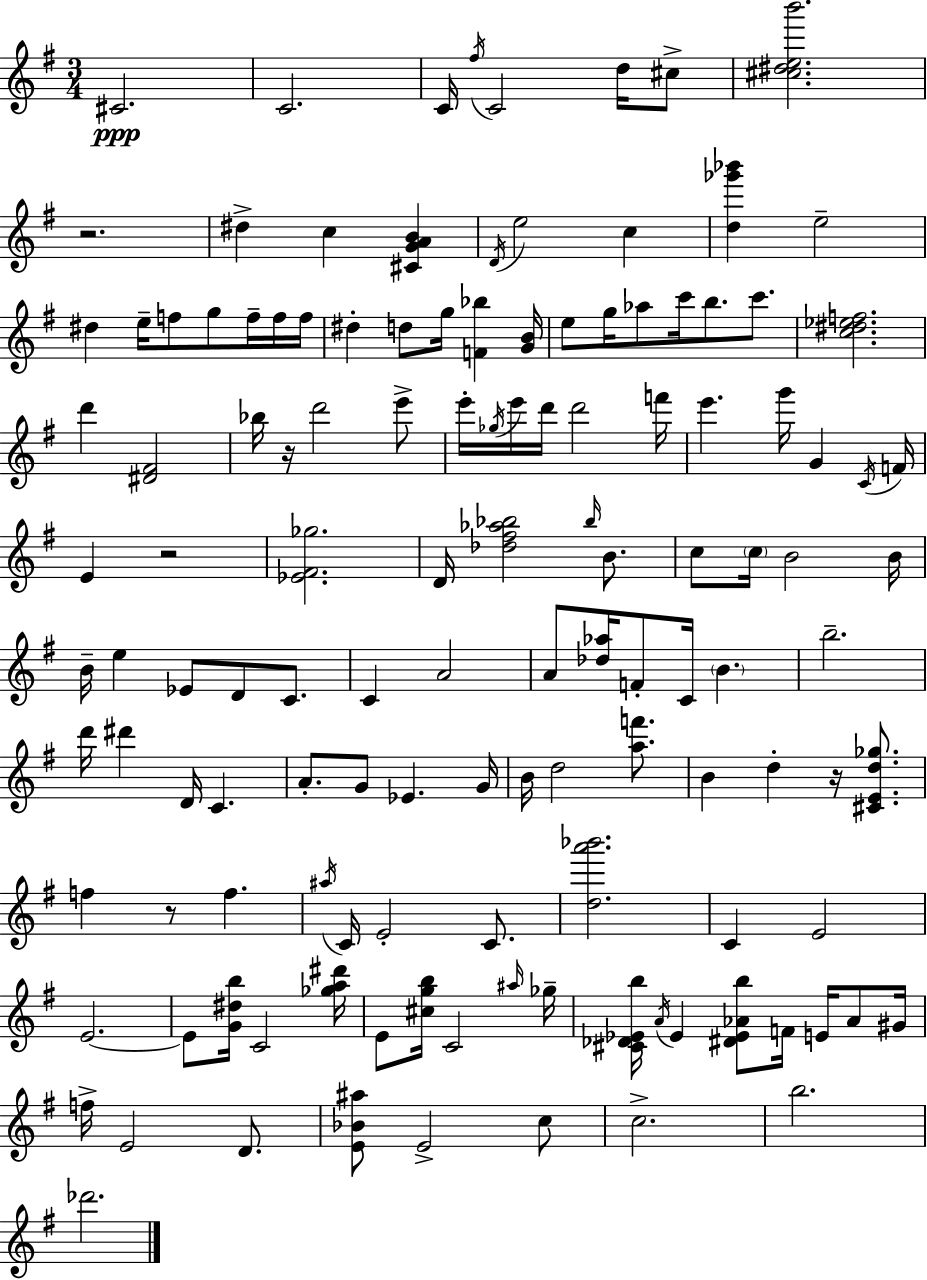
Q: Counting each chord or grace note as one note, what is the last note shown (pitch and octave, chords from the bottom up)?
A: Db6